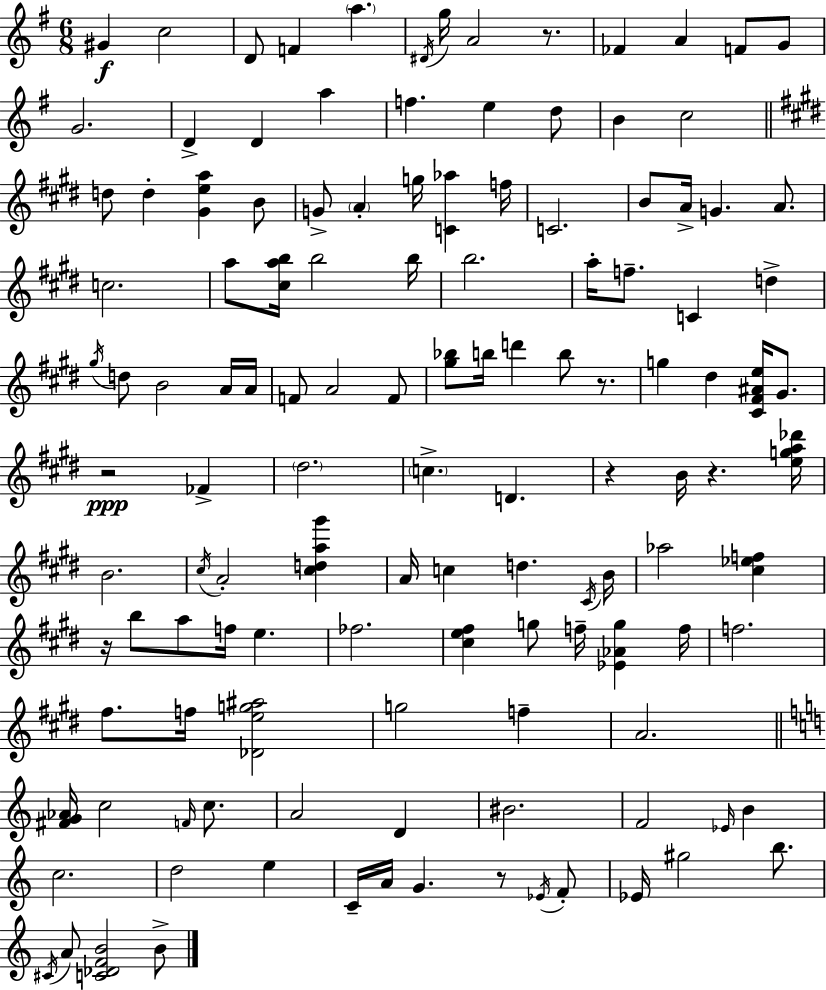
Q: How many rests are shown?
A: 7